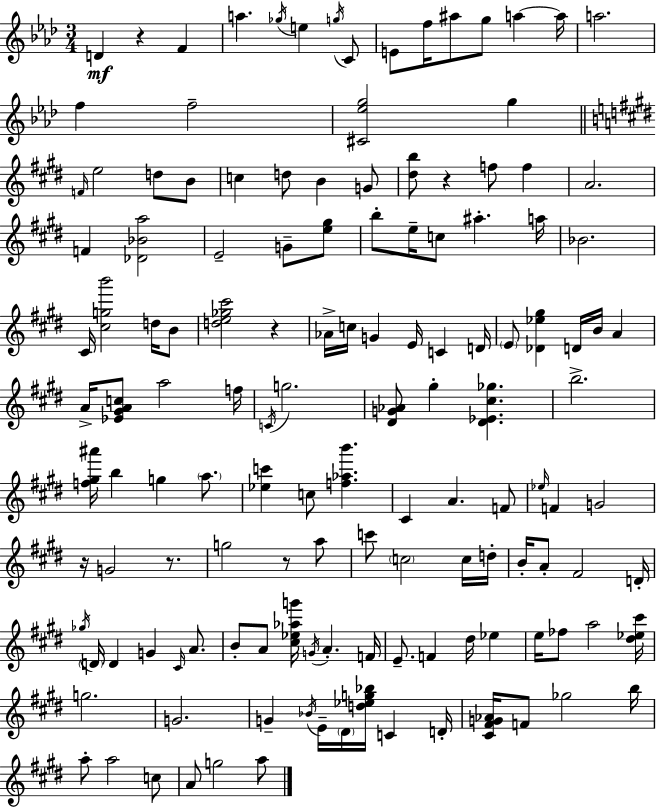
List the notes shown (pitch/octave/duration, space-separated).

D4/q R/q F4/q A5/q. {Gb5/s} E5/q {G5/s} C4/e E4/e F5/s A#5/e G5/e A5/q A5/s A5/h. F5/q F5/h [C#4,Eb5,G5]/h G5/q {F4/s} E5/h D5/e B4/e C5/q D5/e B4/q G4/e [D#5,B5]/e R/q F5/e F5/q A4/h. F4/q [Db4,Bb4,A5]/h E4/h G4/e [E5,G#5]/e B5/e E5/s C5/e A#5/q. A5/s Bb4/h. C#4/s [C#5,G5,B6]/h D5/s B4/e [D5,E5,Gb5,C#6]/h R/q Ab4/s C5/s G4/q E4/s C4/q D4/s E4/e [Db4,Eb5,G#5]/q D4/s B4/s A4/q A4/s [Eb4,G#4,A4,C5]/e A5/h F5/s {C4/s} G5/h. [D#4,G4,Ab4]/e G#5/q [D#4,Eb4,C#5,Gb5]/q. B5/h. [F5,G#5,A#6]/s B5/q G5/q A5/e. [Eb5,C6]/q C5/e [F5,Ab5,B6]/q. C#4/q A4/q. F4/e {Eb5/s} F4/q G4/h R/s G4/h R/e. G5/h R/e A5/e C6/e C5/h C5/s D5/s B4/s A4/e F#4/h D4/s {Gb5/s} D4/s D4/q G4/q {C#4/s} A4/e. B4/e A4/e [C#5,Eb5,Ab5,G6]/s {G4/s} A4/q. F4/s E4/e. F4/q D#5/s Eb5/q E5/s Fb5/e A5/h [D#5,Eb5,C#6]/s G5/h. G4/h. G4/q {Bb4/s} E4/s D#4/s [D5,Eb5,G5,Bb5]/s C4/q D4/s [C#4,F#4,G4,Ab4]/s F4/e Gb5/h B5/s A5/e A5/h C5/e A4/e G5/h A5/e